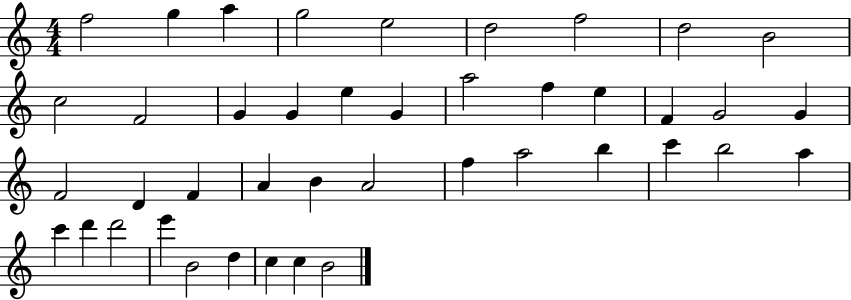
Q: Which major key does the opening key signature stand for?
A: C major